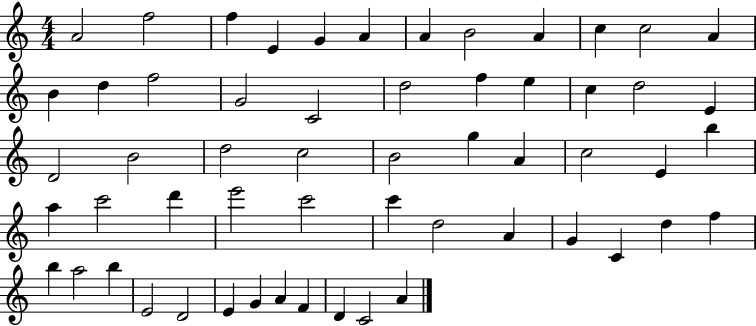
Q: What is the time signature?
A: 4/4